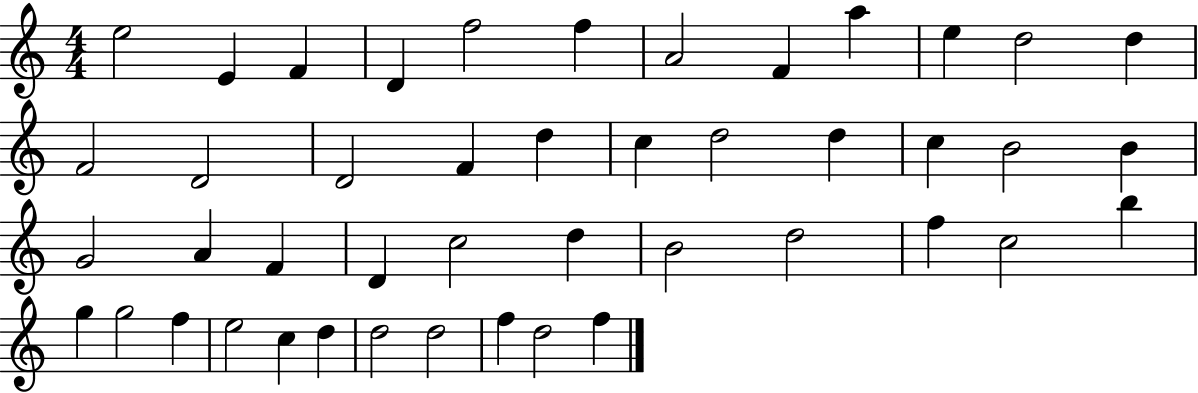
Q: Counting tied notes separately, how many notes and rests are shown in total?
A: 45